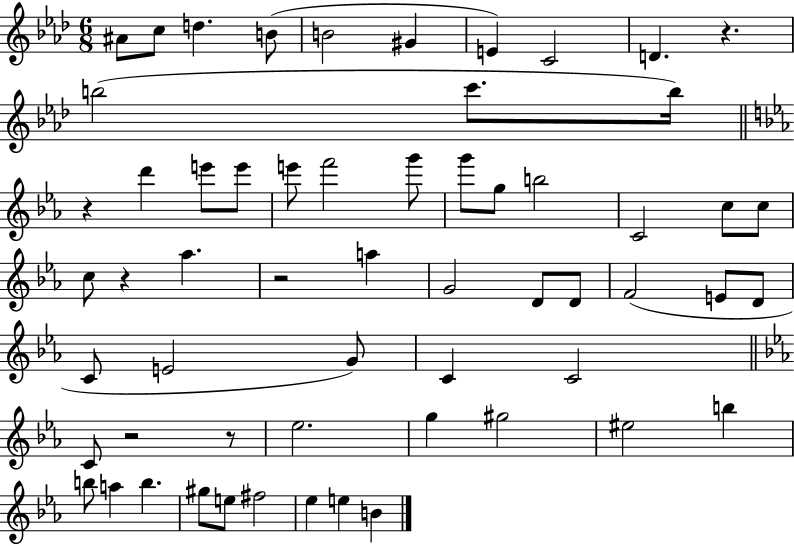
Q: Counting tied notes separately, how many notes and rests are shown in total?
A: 59